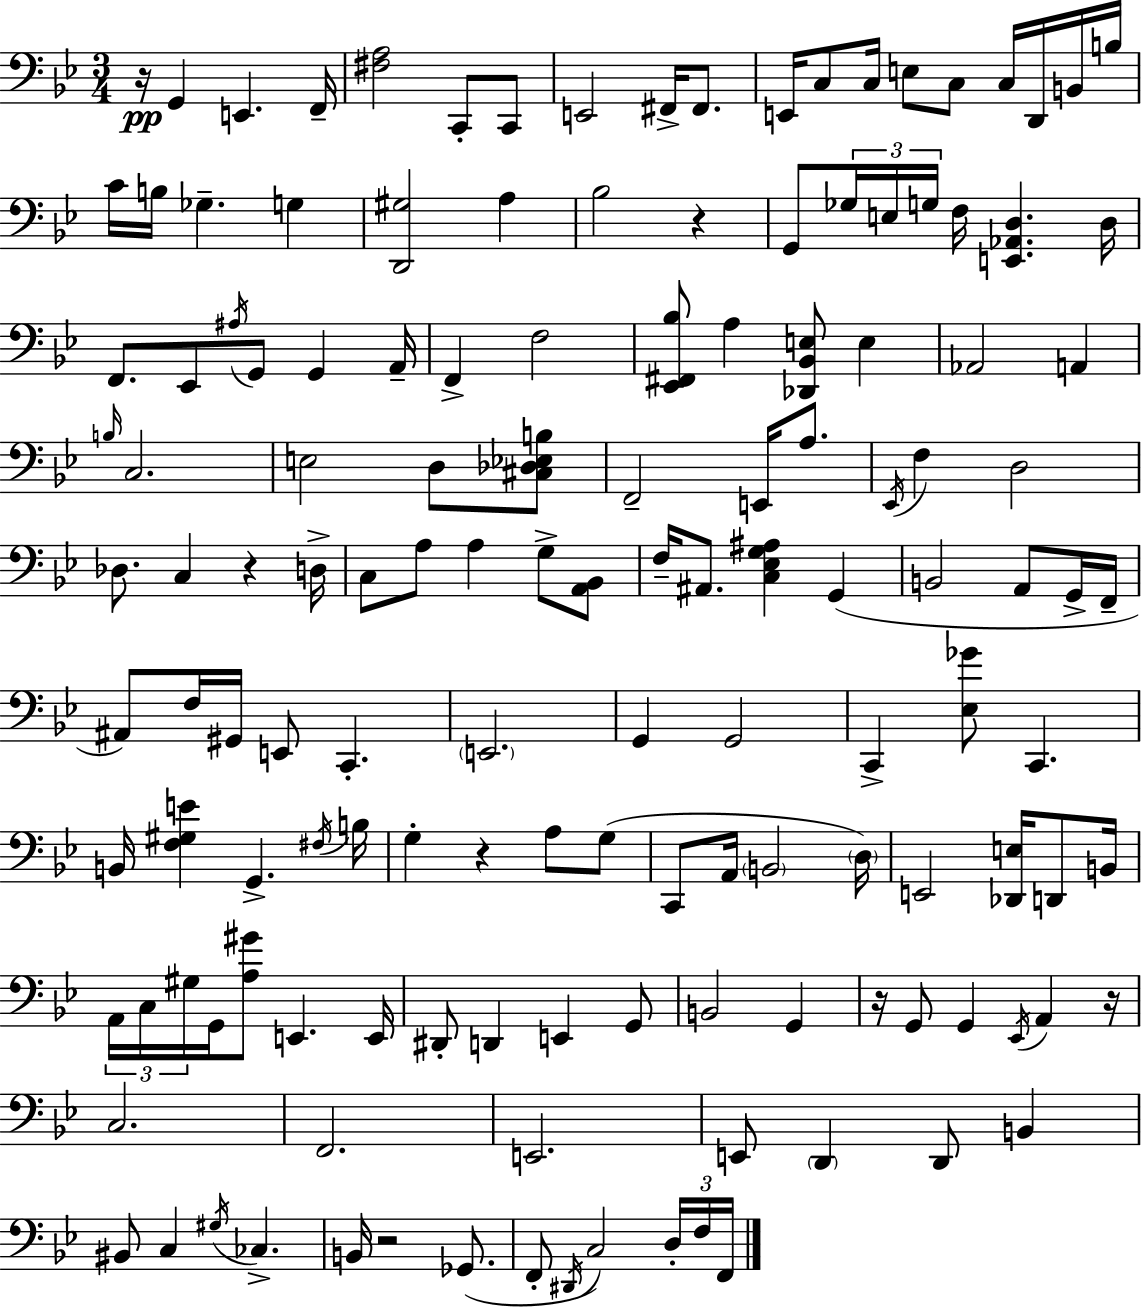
R/s G2/q E2/q. F2/s [F#3,A3]/h C2/e C2/e E2/h F#2/s F#2/e. E2/s C3/e C3/s E3/e C3/e C3/s D2/s B2/s B3/s C4/s B3/s Gb3/q. G3/q [D2,G#3]/h A3/q Bb3/h R/q G2/e 3(Gb3/s E3/s G3/s) F3/s [E2,Ab2,D3]/q. D3/s F2/e. Eb2/e {A#3/s} G2/e G2/q A2/s F2/q F3/h [Eb2,F#2,Bb3]/e A3/q [Db2,Bb2,E3]/e E3/q Ab2/h A2/q {B3/s} C3/h. E3/h D3/e [C#3,Db3,Eb3,B3]/e F2/h E2/s A3/e. {Eb2/s} F3/q D3/h Db3/e. C3/q R/q D3/s C3/e A3/e A3/q G3/e [A2,Bb2]/e F3/s A#2/e. [C3,Eb3,G3,A#3]/q G2/q B2/h A2/e G2/s F2/s A#2/e F3/s G#2/s E2/e C2/q. E2/h. G2/q G2/h C2/q [Eb3,Gb4]/e C2/q. B2/s [F3,G#3,E4]/q G2/q. {F#3/s} B3/s G3/q R/q A3/e G3/e C2/e A2/s B2/h D3/s E2/h [Db2,E3]/s D2/e B2/s 3(A2/s C3/s G#3/s) G2/s [A3,G#4]/e E2/q. E2/s D#2/e D2/q E2/q G2/e B2/h G2/q R/s G2/e G2/q {Eb2/s} A2/q R/s C3/h. F2/h. E2/h. E2/e D2/q D2/e B2/q B#2/e C3/q {G#3/s} Cb3/q. B2/s R/h Gb2/e. F2/e {D#2/s} C3/h 3(D3/s F3/s F2/s)